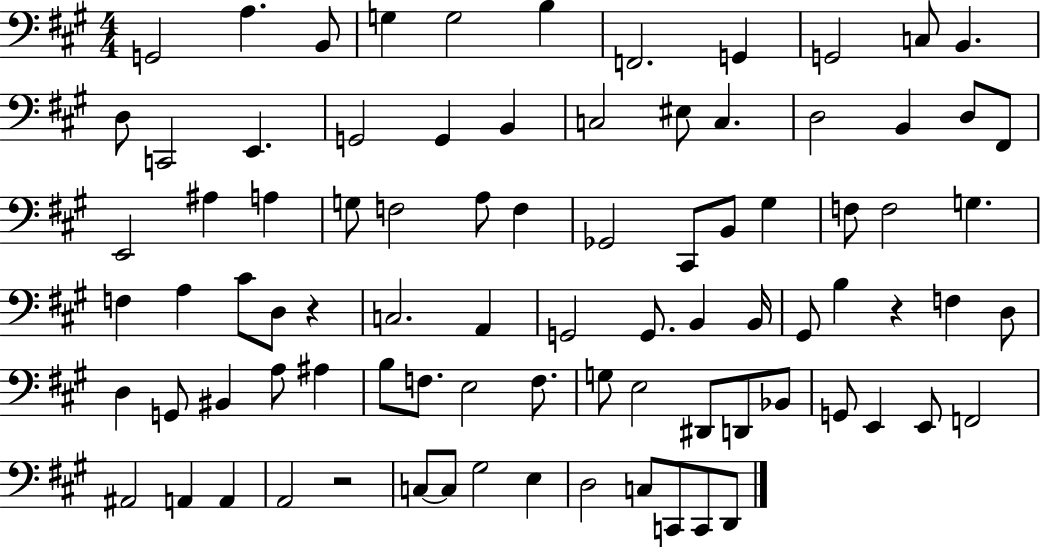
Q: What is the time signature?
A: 4/4